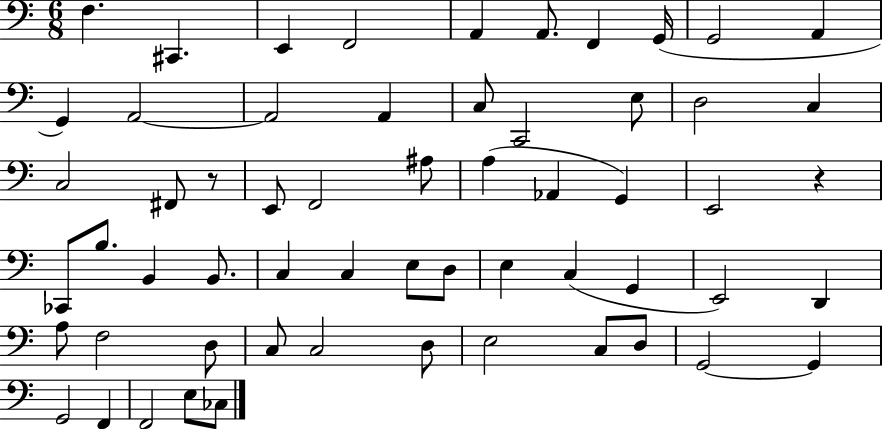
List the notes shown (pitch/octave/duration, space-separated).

F3/q. C#2/q. E2/q F2/h A2/q A2/e. F2/q G2/s G2/h A2/q G2/q A2/h A2/h A2/q C3/e C2/h E3/e D3/h C3/q C3/h F#2/e R/e E2/e F2/h A#3/e A3/q Ab2/q G2/q E2/h R/q Cb2/e B3/e. B2/q B2/e. C3/q C3/q E3/e D3/e E3/q C3/q G2/q E2/h D2/q A3/e F3/h D3/e C3/e C3/h D3/e E3/h C3/e D3/e G2/h G2/q G2/h F2/q F2/h E3/e Cb3/e